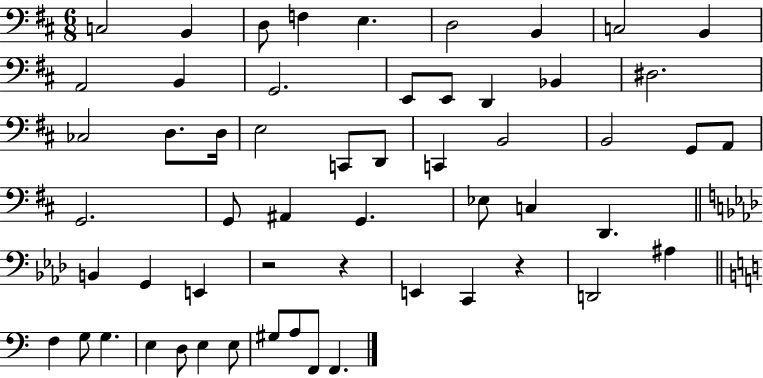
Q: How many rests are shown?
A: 3